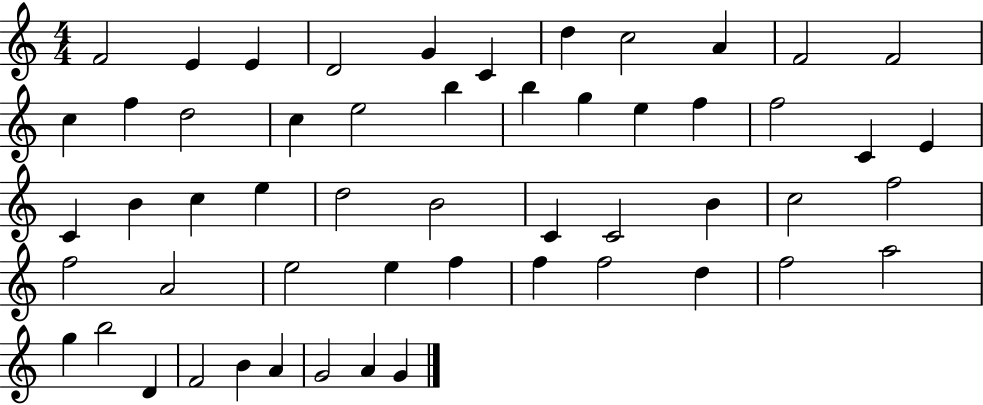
X:1
T:
M:4/4
L:1/8
K:C
F4 E2 E2 | D4 G2 C2 | d2 c4 A2 | F4 F4 |
c2 f2 d4 | c2 e4 b2 | b2 g2 e2 f2 | f4 C2 E2 |
C2 B2 c2 e2 | d4 B4 | C2 C4 B2 | c4 f4 |
f4 A4 | e4 e2 f2 | f2 f4 d2 | f4 a4 |
g2 b4 D2 | F4 B2 A2 | G4 A2 G2 |]